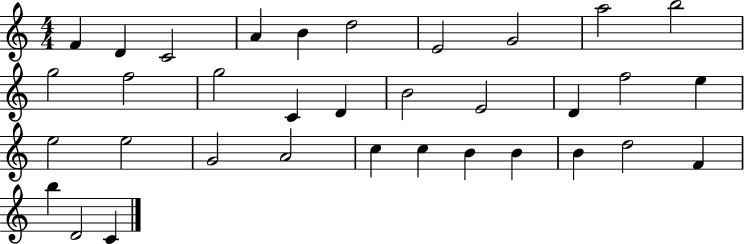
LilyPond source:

{
  \clef treble
  \numericTimeSignature
  \time 4/4
  \key c \major
  f'4 d'4 c'2 | a'4 b'4 d''2 | e'2 g'2 | a''2 b''2 | \break g''2 f''2 | g''2 c'4 d'4 | b'2 e'2 | d'4 f''2 e''4 | \break e''2 e''2 | g'2 a'2 | c''4 c''4 b'4 b'4 | b'4 d''2 f'4 | \break b''4 d'2 c'4 | \bar "|."
}